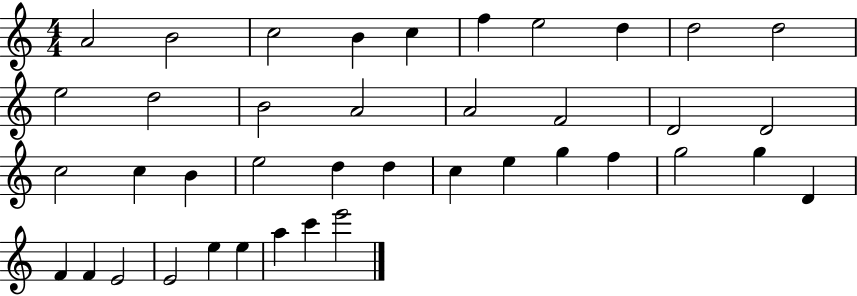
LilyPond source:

{
  \clef treble
  \numericTimeSignature
  \time 4/4
  \key c \major
  a'2 b'2 | c''2 b'4 c''4 | f''4 e''2 d''4 | d''2 d''2 | \break e''2 d''2 | b'2 a'2 | a'2 f'2 | d'2 d'2 | \break c''2 c''4 b'4 | e''2 d''4 d''4 | c''4 e''4 g''4 f''4 | g''2 g''4 d'4 | \break f'4 f'4 e'2 | e'2 e''4 e''4 | a''4 c'''4 e'''2 | \bar "|."
}